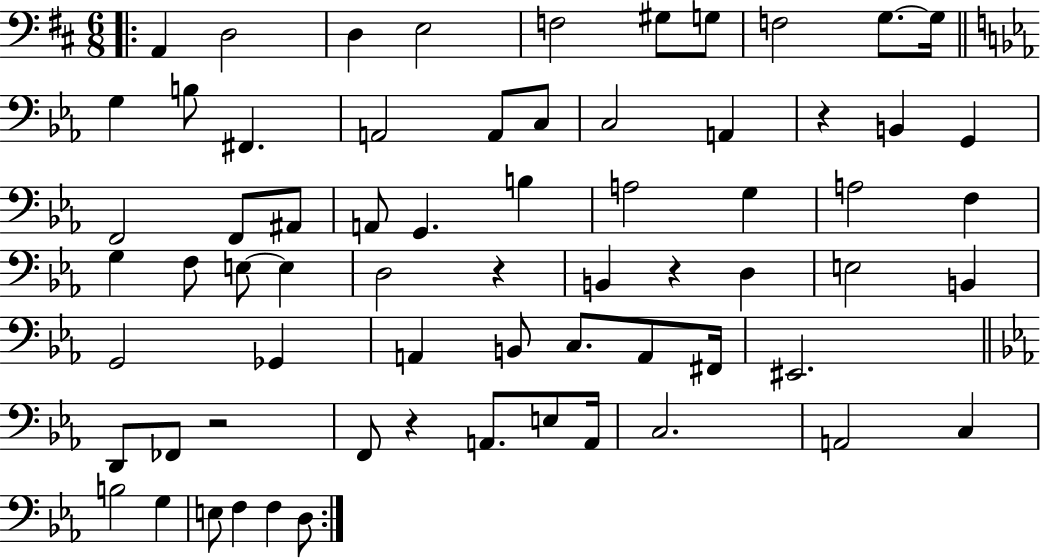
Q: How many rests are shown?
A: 5